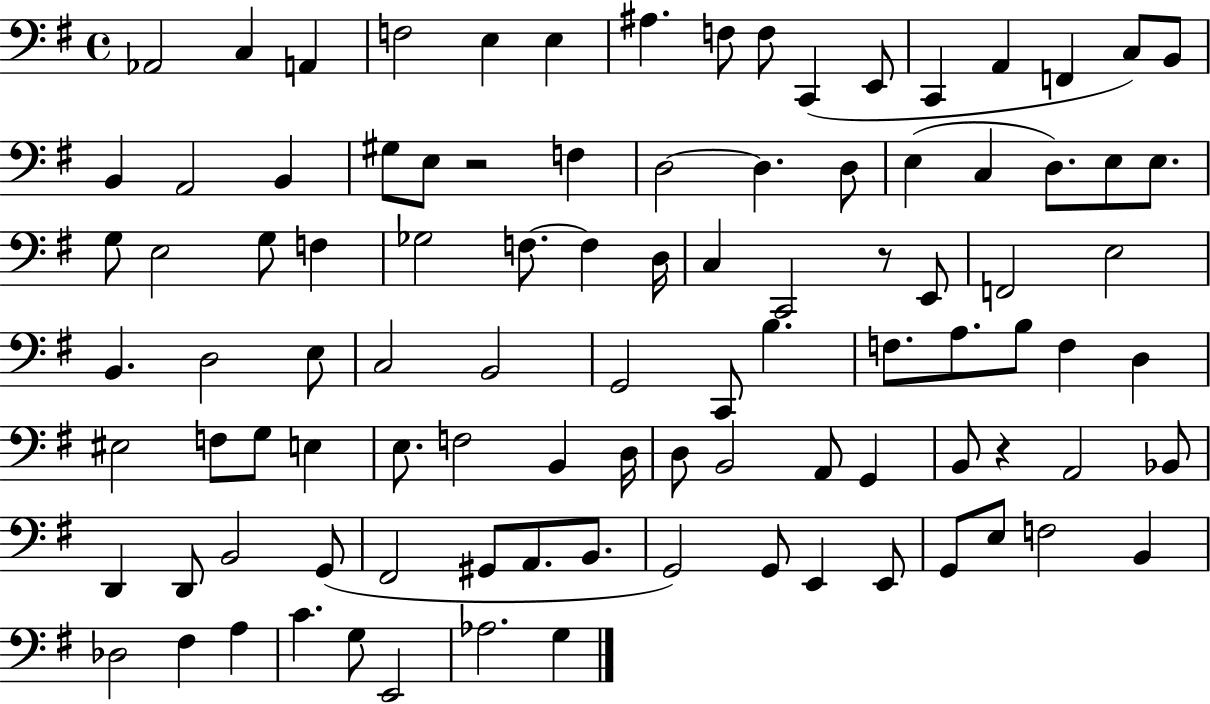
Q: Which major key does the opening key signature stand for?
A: G major